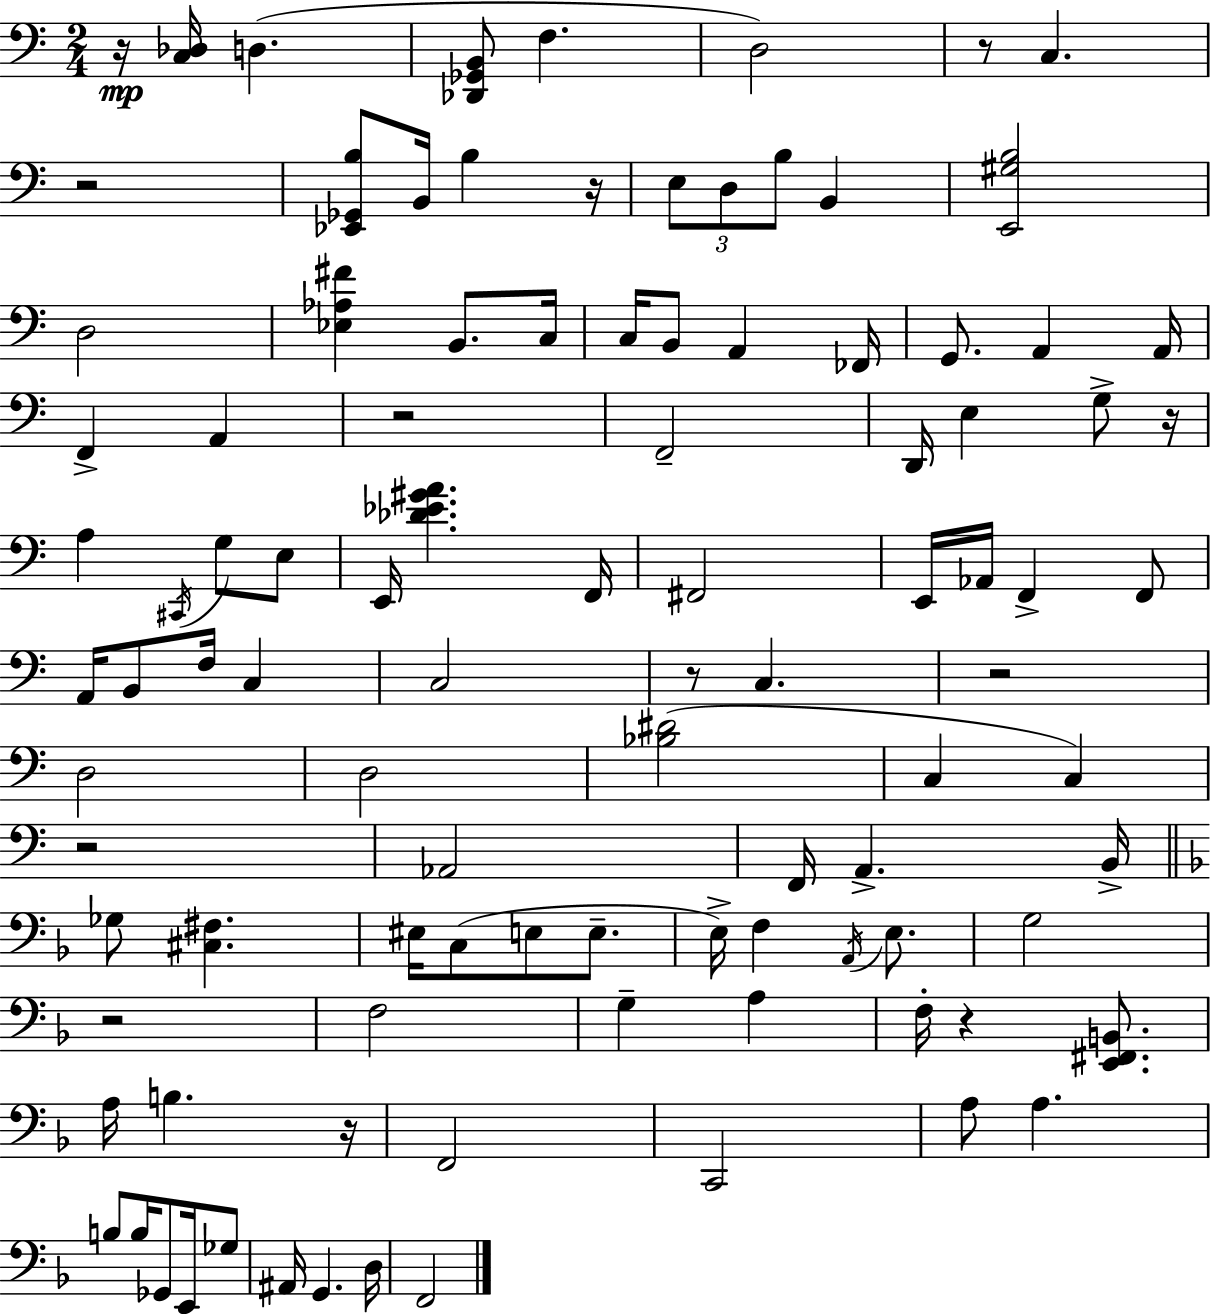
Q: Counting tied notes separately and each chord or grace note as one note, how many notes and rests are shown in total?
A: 101